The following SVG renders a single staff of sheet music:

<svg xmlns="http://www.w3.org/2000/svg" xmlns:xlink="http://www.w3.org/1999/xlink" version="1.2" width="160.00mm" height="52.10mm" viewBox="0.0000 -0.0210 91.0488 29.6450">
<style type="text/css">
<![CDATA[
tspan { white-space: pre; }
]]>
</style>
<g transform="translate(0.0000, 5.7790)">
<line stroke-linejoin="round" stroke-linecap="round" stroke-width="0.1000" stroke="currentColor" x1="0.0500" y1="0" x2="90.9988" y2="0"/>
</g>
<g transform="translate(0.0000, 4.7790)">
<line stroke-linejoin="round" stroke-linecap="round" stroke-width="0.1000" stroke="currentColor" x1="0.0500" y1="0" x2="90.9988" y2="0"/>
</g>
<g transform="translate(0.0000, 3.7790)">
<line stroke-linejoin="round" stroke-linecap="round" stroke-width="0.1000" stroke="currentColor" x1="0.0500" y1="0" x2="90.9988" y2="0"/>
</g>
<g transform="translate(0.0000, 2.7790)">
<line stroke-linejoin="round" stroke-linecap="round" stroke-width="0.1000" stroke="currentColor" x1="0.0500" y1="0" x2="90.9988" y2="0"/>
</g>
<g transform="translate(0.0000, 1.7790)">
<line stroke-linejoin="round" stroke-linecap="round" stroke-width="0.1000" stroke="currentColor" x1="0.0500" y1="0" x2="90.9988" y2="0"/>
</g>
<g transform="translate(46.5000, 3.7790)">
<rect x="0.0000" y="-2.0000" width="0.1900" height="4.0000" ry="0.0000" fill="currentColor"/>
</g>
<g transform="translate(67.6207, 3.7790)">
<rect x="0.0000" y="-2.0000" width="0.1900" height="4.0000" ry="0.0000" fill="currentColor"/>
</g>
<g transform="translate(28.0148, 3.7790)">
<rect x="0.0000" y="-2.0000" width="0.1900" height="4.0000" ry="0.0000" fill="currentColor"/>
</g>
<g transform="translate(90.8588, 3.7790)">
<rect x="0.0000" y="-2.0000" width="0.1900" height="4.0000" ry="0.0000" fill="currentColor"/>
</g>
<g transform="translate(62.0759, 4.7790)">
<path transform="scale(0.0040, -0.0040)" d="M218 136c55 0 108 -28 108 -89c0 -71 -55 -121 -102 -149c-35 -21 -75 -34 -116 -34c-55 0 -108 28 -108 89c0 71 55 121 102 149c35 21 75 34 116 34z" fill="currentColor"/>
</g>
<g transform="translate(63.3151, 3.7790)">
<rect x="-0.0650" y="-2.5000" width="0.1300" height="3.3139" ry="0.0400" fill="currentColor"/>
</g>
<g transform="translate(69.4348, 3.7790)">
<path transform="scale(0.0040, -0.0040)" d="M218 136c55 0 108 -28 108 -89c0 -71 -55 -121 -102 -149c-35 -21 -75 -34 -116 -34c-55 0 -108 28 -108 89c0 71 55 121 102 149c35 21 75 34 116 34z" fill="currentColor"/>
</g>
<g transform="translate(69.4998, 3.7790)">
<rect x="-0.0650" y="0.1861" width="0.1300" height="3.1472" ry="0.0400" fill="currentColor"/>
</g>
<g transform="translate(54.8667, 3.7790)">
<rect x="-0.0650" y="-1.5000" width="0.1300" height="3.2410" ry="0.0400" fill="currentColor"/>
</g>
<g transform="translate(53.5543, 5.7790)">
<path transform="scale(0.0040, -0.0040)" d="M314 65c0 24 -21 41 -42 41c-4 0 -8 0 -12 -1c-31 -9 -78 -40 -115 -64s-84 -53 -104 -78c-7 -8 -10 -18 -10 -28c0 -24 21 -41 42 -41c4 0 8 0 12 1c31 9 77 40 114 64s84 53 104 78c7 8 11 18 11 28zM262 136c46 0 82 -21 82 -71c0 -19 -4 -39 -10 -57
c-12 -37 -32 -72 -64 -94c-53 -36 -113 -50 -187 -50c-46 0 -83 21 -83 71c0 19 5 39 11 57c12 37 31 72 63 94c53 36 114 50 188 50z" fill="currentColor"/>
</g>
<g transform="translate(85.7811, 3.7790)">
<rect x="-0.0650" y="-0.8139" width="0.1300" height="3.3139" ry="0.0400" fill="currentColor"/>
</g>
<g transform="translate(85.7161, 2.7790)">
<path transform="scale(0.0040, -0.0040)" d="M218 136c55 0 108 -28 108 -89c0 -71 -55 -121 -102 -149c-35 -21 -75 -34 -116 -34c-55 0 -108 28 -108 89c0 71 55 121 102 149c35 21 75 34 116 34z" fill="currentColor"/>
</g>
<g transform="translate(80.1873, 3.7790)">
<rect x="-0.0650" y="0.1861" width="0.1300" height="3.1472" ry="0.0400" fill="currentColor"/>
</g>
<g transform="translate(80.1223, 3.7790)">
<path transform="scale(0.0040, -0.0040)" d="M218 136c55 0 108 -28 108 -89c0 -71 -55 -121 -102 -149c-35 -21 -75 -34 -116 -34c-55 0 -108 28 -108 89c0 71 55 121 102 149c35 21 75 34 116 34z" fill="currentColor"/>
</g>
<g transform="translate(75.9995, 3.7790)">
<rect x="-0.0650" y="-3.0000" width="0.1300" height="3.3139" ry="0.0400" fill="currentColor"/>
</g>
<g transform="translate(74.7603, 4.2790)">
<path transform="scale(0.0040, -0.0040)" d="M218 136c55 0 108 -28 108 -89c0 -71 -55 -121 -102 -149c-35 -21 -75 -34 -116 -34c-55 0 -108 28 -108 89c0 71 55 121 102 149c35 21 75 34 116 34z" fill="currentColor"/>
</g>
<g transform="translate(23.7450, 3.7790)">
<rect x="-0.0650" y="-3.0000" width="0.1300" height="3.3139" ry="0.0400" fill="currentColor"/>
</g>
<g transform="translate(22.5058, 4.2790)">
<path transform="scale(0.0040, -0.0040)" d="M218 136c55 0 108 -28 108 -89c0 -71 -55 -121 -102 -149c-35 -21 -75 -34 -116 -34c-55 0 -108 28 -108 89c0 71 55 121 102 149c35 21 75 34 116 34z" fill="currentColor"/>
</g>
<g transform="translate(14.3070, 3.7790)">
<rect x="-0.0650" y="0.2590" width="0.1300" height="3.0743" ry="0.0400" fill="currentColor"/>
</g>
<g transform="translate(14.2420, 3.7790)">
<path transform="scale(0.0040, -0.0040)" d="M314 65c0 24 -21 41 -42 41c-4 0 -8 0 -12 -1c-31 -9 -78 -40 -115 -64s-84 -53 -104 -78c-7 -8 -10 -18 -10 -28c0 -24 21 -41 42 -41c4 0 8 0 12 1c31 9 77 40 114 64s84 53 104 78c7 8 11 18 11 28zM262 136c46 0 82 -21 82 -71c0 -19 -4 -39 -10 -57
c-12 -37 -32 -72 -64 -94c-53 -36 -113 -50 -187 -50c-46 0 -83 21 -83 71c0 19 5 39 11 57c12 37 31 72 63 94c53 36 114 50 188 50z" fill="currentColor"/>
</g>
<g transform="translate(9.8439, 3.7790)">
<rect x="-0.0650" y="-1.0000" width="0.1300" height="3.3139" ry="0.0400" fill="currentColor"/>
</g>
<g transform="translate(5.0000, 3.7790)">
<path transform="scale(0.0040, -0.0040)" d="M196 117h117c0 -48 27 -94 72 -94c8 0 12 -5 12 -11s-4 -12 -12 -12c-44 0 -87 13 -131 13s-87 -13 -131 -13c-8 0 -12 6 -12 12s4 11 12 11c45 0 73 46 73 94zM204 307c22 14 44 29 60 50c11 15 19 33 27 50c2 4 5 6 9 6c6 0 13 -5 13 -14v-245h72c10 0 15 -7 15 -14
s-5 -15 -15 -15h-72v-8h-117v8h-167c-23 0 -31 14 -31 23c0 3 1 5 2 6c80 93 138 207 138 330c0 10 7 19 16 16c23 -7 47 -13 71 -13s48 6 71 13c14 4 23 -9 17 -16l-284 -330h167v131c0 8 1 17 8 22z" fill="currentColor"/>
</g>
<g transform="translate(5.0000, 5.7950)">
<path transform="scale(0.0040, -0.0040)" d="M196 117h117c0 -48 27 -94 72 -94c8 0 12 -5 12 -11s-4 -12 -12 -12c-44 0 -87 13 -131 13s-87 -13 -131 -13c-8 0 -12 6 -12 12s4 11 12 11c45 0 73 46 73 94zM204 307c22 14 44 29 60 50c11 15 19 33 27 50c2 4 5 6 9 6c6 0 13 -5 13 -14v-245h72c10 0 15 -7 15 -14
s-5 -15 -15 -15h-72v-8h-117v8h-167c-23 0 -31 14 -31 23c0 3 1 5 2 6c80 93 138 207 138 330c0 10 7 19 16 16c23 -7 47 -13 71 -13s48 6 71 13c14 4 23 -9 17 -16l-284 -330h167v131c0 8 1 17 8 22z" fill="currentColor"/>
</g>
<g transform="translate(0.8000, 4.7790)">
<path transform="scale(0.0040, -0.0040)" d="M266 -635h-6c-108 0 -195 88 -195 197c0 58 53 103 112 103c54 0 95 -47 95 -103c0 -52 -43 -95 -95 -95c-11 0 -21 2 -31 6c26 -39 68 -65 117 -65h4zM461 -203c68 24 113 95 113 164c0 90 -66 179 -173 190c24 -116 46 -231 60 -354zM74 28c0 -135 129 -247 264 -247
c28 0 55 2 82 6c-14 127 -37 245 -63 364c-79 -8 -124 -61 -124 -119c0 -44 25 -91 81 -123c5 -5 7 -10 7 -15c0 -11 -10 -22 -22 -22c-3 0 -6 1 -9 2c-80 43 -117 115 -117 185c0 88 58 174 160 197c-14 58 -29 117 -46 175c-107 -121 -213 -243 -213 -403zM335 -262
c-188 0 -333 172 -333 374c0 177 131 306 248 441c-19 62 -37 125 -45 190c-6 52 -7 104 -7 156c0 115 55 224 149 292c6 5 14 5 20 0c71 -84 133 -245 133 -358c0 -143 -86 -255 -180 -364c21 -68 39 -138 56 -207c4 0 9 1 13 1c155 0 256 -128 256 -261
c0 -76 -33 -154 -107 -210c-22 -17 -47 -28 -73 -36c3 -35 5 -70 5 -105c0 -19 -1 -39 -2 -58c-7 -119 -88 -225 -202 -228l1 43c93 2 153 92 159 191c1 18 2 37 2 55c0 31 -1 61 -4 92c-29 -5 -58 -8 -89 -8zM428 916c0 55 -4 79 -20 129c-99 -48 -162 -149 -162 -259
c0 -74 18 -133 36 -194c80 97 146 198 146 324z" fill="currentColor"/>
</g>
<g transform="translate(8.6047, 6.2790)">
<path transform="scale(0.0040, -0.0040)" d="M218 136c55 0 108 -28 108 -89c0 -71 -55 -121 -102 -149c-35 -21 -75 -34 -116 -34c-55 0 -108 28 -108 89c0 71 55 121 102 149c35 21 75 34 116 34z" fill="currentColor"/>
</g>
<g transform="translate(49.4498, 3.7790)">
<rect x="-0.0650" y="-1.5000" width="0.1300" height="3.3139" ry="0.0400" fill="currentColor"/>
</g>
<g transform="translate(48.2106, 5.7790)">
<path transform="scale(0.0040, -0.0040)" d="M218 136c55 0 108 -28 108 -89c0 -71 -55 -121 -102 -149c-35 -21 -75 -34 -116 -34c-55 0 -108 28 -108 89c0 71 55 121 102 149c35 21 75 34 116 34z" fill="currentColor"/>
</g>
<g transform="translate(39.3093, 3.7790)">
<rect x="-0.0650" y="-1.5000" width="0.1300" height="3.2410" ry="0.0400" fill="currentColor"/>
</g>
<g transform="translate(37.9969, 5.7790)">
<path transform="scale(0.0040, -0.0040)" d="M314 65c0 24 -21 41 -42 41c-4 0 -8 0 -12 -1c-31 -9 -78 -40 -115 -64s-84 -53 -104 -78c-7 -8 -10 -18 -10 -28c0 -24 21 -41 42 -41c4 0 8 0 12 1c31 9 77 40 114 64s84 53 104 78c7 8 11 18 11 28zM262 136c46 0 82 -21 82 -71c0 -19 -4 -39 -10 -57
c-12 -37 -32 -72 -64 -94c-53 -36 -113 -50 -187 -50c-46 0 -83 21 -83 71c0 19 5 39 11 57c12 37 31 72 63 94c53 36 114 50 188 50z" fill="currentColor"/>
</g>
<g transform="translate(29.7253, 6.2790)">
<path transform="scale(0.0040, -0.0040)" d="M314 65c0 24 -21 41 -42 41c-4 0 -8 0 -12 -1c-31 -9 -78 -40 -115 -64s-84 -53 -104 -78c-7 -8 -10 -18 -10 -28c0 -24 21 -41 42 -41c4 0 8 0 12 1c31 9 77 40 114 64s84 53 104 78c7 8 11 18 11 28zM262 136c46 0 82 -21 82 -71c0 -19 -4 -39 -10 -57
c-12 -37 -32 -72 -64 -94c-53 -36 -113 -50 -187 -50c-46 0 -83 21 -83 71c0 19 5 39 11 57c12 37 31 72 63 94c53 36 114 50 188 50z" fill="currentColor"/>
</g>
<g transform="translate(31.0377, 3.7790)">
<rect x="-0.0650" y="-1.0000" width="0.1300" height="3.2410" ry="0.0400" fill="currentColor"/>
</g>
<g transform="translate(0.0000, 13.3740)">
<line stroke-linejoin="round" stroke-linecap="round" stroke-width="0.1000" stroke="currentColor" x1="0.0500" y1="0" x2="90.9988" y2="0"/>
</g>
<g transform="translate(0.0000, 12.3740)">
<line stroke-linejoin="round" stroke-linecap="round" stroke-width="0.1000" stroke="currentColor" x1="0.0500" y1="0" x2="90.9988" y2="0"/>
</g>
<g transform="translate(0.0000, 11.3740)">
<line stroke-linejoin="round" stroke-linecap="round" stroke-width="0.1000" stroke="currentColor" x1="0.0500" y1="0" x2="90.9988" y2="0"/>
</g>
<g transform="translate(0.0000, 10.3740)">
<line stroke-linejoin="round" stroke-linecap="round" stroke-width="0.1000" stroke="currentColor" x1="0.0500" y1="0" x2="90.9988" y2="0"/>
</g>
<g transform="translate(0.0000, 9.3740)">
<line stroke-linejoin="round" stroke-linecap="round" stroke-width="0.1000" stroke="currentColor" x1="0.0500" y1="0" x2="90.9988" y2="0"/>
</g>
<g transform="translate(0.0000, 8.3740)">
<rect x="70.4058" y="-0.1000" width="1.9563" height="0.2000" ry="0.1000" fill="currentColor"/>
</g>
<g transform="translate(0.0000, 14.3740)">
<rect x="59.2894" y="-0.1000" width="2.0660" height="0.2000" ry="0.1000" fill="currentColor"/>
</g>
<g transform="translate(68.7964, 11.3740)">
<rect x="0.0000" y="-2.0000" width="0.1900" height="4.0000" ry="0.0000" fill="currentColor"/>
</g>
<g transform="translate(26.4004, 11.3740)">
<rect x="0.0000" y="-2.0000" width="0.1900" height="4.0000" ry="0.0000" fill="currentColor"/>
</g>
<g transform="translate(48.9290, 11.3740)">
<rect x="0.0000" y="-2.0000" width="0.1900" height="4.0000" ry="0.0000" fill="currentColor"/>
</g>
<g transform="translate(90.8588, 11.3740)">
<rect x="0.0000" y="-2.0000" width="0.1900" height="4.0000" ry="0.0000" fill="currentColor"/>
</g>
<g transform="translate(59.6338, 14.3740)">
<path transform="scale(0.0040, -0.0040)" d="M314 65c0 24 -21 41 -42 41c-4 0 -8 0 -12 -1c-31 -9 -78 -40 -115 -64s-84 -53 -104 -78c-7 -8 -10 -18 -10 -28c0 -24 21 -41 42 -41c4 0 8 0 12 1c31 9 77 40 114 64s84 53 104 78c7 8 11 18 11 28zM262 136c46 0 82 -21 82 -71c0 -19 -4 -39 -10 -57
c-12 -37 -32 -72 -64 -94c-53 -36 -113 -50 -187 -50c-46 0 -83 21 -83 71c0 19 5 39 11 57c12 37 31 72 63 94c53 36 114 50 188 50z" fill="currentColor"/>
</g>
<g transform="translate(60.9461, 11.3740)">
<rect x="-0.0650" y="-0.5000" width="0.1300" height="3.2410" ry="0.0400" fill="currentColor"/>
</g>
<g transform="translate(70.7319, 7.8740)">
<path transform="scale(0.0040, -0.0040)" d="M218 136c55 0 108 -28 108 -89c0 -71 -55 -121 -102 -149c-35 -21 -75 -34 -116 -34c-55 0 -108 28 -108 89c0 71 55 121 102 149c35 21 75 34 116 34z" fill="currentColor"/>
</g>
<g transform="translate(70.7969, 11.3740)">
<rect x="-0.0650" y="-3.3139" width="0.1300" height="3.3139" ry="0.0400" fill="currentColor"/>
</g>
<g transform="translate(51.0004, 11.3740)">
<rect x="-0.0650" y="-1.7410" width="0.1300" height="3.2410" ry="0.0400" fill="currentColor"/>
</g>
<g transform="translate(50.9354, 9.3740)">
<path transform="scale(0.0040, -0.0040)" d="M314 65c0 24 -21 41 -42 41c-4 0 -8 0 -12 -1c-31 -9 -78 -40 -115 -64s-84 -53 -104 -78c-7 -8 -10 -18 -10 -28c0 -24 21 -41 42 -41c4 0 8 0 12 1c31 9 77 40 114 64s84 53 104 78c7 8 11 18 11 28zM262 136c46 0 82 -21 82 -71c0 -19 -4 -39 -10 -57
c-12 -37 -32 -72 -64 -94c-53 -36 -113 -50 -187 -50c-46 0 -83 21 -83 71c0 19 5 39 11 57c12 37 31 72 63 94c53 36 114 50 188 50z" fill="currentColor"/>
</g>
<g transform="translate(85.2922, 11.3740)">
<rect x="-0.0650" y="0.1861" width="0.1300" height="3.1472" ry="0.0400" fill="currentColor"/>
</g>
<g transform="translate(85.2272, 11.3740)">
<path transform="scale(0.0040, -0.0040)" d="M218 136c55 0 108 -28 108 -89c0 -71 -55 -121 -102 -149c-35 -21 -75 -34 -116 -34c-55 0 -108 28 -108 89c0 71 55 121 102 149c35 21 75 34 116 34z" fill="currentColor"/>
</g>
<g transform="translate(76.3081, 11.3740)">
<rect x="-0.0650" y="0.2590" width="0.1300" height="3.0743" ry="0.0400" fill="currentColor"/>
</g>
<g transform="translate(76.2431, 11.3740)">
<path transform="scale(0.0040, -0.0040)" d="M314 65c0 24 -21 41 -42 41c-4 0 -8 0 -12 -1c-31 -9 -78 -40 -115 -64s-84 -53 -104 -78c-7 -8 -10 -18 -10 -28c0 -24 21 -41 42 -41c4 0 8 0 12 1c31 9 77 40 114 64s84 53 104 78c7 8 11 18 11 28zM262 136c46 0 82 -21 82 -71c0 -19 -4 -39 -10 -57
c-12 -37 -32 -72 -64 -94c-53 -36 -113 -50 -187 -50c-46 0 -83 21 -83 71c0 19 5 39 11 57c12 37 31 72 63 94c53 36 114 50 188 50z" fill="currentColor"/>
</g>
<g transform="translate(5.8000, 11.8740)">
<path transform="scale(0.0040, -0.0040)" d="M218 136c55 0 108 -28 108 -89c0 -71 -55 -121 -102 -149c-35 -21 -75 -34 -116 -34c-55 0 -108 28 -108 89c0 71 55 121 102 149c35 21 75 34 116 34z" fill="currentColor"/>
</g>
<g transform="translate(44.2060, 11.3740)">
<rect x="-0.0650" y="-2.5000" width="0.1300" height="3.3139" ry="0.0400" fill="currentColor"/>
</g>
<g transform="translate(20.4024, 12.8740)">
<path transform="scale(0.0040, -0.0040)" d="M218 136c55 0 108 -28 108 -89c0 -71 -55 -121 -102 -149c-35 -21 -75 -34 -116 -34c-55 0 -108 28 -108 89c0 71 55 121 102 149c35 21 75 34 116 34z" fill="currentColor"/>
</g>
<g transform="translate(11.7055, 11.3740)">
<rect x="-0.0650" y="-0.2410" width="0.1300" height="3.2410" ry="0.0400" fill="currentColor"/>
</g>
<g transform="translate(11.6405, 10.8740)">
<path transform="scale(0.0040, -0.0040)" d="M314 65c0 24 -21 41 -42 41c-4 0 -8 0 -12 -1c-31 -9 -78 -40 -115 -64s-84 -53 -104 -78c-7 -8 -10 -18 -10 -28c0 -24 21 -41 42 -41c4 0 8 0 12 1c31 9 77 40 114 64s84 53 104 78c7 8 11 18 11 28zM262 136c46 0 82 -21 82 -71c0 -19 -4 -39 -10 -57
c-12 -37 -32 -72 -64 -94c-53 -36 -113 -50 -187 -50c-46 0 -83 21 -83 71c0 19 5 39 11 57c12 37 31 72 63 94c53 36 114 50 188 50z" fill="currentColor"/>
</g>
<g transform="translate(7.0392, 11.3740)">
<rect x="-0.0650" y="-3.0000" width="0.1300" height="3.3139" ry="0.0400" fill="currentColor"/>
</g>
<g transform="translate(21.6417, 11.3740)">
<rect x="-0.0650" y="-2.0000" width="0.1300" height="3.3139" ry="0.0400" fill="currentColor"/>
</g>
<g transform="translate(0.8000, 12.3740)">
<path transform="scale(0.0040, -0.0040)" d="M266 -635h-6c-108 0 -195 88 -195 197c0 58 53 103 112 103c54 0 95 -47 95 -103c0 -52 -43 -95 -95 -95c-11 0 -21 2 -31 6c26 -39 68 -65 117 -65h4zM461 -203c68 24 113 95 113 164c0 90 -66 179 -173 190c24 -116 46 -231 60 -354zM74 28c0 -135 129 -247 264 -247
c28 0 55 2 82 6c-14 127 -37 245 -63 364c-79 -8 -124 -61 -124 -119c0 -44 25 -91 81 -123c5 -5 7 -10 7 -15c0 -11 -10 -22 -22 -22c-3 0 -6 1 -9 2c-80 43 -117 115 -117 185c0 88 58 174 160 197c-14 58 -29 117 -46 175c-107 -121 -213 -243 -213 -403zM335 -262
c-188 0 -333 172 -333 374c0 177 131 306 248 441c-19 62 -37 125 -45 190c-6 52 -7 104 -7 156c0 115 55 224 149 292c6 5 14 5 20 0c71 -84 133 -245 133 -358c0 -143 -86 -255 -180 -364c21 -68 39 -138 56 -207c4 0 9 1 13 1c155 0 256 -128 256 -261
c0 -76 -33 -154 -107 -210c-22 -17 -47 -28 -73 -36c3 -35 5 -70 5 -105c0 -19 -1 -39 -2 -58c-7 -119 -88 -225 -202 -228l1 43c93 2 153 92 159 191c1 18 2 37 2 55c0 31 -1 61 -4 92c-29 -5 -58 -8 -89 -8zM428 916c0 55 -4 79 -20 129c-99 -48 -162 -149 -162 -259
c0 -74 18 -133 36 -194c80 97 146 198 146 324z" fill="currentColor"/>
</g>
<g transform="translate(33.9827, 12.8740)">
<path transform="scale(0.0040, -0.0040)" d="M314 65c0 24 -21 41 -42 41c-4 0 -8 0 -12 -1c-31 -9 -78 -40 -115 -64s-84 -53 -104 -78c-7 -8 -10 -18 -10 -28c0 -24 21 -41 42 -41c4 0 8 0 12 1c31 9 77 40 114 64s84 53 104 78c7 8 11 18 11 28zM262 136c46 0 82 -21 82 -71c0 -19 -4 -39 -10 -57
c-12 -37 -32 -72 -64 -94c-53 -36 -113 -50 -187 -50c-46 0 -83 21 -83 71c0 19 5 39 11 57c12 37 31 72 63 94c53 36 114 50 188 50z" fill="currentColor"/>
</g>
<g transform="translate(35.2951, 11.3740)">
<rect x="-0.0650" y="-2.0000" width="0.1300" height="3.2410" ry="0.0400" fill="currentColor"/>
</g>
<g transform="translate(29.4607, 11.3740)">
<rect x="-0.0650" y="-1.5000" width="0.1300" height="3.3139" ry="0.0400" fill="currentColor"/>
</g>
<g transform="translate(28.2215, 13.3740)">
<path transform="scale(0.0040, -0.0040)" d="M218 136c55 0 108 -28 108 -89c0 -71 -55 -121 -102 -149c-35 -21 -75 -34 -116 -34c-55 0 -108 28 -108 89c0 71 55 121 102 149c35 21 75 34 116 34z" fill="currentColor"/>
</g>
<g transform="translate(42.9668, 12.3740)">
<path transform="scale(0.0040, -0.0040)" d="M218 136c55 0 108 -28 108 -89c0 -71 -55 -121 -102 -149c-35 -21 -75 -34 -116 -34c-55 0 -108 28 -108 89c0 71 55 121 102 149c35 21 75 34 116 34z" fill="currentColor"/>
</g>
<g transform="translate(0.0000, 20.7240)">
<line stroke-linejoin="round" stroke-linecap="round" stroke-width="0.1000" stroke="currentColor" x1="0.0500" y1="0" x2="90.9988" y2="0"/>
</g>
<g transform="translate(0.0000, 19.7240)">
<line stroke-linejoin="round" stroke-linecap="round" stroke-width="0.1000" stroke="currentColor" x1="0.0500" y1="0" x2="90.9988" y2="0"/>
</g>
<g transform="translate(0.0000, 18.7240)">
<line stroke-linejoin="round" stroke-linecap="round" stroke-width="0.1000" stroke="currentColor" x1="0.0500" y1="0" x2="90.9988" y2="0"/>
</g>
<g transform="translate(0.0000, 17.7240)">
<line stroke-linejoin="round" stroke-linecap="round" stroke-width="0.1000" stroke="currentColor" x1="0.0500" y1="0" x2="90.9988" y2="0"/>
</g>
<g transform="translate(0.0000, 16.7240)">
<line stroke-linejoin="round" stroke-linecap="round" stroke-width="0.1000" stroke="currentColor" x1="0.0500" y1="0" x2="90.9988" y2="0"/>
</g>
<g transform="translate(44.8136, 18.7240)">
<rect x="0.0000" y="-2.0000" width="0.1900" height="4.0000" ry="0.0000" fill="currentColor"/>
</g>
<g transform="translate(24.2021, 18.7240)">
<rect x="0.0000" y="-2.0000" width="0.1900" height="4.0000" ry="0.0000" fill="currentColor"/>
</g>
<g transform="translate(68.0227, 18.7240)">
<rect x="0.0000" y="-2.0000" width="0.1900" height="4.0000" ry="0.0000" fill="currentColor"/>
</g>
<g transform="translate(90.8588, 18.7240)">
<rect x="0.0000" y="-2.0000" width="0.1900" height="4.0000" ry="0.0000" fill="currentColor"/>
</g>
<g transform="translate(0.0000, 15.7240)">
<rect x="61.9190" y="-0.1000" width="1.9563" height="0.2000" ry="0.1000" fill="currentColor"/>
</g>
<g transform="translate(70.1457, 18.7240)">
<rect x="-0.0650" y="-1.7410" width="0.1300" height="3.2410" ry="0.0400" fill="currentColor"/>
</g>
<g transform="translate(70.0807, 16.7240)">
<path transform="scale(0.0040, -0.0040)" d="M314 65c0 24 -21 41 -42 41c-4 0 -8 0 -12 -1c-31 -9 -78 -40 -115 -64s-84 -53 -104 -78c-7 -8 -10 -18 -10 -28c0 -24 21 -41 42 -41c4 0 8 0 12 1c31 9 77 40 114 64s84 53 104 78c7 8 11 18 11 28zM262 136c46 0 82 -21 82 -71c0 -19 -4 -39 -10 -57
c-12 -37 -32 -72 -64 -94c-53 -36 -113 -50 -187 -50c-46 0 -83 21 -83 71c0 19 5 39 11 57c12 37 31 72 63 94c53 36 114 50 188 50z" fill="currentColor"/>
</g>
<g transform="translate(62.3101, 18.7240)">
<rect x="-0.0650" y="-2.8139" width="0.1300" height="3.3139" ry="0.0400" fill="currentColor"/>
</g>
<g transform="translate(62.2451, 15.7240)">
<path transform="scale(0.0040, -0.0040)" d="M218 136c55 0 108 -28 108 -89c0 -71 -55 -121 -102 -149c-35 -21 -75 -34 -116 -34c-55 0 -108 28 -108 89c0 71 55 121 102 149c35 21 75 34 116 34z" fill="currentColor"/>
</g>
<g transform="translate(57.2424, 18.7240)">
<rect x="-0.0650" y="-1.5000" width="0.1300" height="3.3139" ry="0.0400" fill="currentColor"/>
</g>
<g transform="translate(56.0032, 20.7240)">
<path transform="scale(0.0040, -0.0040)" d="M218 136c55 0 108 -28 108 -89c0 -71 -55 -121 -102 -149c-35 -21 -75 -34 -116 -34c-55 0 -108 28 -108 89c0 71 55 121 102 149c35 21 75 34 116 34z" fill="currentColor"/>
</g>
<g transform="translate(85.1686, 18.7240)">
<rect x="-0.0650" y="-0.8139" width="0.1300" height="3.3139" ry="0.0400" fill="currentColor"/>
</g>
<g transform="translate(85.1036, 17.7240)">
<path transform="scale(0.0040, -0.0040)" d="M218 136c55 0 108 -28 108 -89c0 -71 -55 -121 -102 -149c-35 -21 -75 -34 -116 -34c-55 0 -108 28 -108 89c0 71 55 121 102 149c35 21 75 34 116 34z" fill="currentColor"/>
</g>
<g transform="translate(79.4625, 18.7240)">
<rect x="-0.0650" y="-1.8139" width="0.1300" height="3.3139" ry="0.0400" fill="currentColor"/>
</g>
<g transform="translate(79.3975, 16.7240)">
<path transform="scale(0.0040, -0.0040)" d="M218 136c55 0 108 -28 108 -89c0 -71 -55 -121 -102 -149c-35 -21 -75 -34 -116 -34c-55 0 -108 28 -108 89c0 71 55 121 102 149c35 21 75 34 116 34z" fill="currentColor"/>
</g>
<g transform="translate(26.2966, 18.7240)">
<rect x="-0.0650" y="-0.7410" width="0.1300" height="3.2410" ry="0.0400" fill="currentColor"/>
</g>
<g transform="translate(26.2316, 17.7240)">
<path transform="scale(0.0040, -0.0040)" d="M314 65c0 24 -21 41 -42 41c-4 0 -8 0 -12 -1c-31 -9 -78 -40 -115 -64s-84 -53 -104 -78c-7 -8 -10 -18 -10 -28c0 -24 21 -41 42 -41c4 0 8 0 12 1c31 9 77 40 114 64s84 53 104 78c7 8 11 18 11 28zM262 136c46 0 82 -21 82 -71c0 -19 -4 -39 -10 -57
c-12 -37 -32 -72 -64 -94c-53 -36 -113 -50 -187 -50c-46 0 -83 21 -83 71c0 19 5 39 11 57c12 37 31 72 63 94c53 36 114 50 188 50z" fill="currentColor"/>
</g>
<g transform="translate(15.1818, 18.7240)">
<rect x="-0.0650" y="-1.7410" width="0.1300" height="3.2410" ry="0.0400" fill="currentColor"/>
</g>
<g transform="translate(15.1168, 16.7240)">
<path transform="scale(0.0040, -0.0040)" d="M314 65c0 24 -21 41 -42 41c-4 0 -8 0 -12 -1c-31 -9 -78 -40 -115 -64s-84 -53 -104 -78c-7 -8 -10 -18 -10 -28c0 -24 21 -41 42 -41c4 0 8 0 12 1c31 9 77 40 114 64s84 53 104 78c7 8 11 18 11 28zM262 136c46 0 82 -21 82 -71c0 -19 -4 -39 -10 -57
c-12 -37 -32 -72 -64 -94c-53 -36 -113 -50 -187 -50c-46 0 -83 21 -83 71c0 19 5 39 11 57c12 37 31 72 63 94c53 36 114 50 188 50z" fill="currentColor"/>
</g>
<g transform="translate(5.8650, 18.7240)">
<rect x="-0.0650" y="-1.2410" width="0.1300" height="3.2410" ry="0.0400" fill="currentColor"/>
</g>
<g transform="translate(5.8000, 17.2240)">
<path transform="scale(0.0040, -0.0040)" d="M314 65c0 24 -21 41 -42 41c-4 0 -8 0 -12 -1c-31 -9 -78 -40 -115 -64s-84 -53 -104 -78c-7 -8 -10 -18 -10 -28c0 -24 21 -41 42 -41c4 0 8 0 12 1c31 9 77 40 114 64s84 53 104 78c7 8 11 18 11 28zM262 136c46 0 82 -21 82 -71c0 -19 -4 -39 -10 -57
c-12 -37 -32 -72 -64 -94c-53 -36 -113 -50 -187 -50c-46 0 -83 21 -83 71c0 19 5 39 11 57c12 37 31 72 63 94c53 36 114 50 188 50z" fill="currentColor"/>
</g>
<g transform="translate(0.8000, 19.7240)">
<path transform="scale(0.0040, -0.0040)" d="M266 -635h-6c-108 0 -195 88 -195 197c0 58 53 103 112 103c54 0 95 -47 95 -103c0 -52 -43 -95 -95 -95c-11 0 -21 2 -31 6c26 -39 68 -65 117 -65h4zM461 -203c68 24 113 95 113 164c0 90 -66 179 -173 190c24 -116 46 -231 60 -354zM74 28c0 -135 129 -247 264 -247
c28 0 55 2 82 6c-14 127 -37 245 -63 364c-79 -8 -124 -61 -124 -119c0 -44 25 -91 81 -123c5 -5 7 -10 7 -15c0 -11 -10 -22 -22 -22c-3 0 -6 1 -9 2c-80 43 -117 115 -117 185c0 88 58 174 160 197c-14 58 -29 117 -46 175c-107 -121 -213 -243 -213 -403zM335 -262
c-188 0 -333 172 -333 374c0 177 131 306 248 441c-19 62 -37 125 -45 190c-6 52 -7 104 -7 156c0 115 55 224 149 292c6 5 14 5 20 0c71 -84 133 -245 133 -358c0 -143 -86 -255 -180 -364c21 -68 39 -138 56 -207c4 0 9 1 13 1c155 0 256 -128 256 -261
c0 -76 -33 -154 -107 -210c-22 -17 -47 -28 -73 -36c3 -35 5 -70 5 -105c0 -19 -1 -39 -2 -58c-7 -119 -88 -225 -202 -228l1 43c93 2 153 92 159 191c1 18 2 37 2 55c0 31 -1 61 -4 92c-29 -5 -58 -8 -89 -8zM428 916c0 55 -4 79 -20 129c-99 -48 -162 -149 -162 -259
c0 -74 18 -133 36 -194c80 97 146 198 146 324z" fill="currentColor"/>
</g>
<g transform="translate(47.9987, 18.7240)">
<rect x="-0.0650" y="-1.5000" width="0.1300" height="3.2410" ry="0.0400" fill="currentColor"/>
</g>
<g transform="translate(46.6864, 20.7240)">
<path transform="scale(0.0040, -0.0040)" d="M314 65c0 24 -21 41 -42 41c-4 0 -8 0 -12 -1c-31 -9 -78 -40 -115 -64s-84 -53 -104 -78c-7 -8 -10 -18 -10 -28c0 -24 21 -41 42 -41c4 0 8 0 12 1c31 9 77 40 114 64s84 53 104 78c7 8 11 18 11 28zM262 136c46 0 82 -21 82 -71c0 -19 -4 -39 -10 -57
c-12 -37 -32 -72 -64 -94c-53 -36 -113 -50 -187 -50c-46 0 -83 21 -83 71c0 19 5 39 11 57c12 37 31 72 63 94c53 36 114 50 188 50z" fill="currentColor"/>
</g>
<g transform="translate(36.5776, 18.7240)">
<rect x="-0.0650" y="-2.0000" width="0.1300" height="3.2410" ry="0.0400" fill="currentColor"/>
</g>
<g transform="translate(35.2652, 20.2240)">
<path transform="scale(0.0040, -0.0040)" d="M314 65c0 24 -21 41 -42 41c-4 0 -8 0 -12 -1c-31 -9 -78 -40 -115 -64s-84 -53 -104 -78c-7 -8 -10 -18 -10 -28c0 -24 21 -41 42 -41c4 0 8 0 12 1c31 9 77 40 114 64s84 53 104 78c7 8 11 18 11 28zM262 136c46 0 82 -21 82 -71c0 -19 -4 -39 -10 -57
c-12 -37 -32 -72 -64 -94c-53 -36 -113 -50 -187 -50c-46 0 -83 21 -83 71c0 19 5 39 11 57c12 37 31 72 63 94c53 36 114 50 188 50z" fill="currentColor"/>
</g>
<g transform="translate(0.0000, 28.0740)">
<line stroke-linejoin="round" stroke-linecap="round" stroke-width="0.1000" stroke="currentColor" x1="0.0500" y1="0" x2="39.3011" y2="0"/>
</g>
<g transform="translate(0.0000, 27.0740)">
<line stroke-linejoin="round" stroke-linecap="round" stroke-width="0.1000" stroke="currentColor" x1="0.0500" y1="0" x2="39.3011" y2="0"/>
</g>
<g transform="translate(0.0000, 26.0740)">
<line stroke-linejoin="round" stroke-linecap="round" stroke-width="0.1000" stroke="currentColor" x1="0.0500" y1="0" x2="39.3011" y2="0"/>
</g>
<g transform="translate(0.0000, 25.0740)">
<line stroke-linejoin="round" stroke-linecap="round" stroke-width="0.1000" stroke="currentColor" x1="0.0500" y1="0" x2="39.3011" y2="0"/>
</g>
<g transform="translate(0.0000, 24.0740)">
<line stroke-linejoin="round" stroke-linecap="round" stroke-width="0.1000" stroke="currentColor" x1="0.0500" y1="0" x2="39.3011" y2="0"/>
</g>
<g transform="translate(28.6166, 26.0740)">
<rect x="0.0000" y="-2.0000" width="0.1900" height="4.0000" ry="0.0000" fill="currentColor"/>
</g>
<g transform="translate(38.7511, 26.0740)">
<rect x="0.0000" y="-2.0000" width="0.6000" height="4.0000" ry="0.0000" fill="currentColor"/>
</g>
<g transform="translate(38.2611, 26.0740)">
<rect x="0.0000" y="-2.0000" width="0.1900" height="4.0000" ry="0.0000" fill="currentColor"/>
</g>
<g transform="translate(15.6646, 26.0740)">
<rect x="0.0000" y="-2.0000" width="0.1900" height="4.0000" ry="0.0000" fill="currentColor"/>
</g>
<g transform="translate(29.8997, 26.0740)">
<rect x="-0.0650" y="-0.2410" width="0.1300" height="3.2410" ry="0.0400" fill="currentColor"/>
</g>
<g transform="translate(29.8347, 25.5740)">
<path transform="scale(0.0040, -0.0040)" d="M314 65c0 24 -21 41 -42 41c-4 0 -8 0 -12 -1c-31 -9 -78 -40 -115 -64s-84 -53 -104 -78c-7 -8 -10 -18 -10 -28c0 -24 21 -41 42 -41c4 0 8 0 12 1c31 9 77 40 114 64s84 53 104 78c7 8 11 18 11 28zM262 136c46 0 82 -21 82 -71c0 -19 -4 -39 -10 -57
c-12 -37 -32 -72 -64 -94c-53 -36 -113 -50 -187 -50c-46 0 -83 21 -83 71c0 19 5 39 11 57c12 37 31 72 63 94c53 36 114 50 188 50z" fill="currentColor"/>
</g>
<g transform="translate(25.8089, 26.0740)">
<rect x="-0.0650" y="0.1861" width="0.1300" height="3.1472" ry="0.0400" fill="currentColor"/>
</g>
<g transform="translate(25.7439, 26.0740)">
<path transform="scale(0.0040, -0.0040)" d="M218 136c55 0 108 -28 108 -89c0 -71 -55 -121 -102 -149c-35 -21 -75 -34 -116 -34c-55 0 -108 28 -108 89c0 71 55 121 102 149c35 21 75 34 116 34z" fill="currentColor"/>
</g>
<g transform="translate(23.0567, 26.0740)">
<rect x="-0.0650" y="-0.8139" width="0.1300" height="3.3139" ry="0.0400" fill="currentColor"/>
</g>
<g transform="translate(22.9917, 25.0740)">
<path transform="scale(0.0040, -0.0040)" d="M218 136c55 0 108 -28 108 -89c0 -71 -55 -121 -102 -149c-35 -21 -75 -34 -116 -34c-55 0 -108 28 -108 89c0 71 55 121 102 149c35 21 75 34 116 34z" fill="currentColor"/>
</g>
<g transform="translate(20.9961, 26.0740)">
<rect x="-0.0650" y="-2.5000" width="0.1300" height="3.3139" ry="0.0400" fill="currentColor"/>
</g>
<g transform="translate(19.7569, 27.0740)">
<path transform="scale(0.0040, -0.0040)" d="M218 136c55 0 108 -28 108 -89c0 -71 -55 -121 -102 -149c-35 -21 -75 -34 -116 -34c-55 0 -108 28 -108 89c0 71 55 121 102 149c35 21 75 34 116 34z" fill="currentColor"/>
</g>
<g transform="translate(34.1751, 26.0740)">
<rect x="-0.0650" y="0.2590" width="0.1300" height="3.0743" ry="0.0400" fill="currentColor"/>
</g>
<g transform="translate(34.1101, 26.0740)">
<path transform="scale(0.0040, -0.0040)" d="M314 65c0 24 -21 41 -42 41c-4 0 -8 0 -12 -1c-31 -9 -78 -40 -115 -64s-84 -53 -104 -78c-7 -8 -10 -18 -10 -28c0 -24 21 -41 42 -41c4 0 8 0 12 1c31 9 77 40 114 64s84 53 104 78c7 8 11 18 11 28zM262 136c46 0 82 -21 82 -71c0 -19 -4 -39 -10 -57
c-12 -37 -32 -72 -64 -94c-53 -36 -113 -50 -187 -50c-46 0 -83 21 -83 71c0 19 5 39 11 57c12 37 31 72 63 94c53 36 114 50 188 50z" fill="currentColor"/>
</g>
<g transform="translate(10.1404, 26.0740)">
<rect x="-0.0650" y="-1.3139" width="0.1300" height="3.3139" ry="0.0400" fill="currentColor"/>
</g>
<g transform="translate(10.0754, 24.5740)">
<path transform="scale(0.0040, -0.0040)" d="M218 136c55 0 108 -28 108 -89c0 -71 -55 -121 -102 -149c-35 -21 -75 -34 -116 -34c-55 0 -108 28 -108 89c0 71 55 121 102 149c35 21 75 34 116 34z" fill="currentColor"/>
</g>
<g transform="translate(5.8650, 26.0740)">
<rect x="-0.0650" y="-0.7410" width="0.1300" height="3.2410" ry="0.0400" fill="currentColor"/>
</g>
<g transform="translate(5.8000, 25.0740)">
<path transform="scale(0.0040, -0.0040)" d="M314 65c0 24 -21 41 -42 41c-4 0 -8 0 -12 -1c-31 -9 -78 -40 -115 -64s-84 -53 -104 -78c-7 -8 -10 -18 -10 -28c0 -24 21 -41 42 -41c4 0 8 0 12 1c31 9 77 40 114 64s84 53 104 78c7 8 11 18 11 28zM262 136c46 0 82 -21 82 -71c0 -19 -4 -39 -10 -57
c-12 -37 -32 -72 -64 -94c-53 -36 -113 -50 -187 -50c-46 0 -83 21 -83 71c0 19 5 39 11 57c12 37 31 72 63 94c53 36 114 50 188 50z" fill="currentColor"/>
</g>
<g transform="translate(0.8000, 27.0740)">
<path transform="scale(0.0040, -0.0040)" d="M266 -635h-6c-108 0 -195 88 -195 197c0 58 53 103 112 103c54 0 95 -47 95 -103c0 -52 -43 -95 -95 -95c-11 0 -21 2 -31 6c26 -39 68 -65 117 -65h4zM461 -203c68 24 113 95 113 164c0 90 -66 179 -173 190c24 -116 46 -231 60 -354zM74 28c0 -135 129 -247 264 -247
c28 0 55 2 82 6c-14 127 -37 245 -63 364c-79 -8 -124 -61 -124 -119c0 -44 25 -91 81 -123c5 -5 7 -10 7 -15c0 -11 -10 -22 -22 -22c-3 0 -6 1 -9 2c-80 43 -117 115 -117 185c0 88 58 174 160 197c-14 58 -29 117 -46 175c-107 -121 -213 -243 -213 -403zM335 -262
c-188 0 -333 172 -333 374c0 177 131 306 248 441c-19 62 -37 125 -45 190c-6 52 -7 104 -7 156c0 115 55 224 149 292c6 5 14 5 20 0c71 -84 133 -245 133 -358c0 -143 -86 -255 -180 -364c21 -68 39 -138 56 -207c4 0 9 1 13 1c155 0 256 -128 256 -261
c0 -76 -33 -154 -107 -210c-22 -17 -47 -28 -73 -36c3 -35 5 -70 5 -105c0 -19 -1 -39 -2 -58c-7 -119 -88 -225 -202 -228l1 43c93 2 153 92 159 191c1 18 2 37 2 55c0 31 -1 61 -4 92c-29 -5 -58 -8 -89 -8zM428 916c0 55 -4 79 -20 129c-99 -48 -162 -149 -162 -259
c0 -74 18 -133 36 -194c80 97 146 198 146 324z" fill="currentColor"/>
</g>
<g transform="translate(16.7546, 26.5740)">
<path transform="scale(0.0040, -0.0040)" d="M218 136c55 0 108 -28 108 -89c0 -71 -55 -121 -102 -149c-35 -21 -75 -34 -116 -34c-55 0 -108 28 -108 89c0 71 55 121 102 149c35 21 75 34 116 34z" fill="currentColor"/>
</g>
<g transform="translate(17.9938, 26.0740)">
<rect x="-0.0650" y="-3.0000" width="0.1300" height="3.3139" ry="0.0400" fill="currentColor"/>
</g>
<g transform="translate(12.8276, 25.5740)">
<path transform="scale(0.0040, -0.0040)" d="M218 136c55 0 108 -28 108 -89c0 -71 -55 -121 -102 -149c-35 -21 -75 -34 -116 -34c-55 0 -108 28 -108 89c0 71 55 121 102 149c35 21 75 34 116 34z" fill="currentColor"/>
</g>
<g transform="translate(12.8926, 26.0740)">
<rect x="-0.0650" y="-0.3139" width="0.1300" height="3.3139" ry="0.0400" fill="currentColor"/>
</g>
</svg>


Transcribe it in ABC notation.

X:1
T:
M:4/4
L:1/8
K:C
D2 B4 A2 | D4 E4 | E2 E4 G2 | B2 A2 B2 d2 |
A2 c4 F2 | E2 F4 G2 | f4 C4 | b2 B4 B2 |
e4 f4 | d4 F4 | E4 E2 a2 | f4 f2 d2 |
d4 e2 c2 | A2 G2 d2 B2 | c4 B4 |]